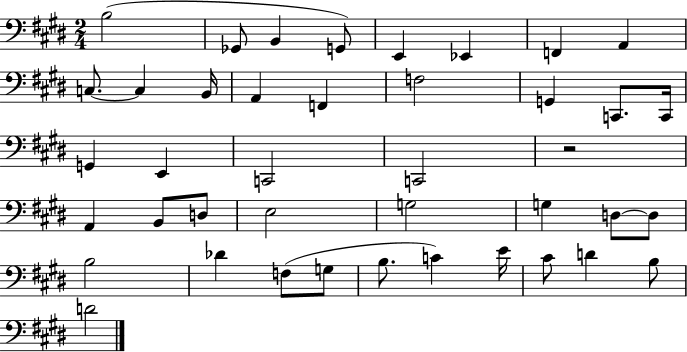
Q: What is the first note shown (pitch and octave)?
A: B3